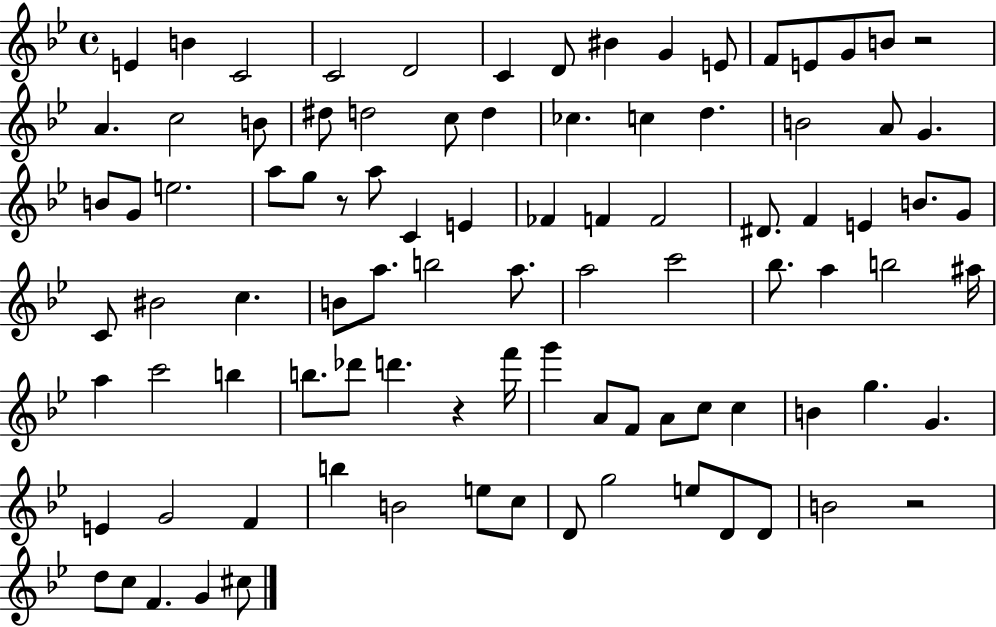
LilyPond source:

{
  \clef treble
  \time 4/4
  \defaultTimeSignature
  \key bes \major
  e'4 b'4 c'2 | c'2 d'2 | c'4 d'8 bis'4 g'4 e'8 | f'8 e'8 g'8 b'8 r2 | \break a'4. c''2 b'8 | dis''8 d''2 c''8 d''4 | ces''4. c''4 d''4. | b'2 a'8 g'4. | \break b'8 g'8 e''2. | a''8 g''8 r8 a''8 c'4 e'4 | fes'4 f'4 f'2 | dis'8. f'4 e'4 b'8. g'8 | \break c'8 bis'2 c''4. | b'8 a''8. b''2 a''8. | a''2 c'''2 | bes''8. a''4 b''2 ais''16 | \break a''4 c'''2 b''4 | b''8. des'''8 d'''4. r4 f'''16 | g'''4 a'8 f'8 a'8 c''8 c''4 | b'4 g''4. g'4. | \break e'4 g'2 f'4 | b''4 b'2 e''8 c''8 | d'8 g''2 e''8 d'8 d'8 | b'2 r2 | \break d''8 c''8 f'4. g'4 cis''8 | \bar "|."
}